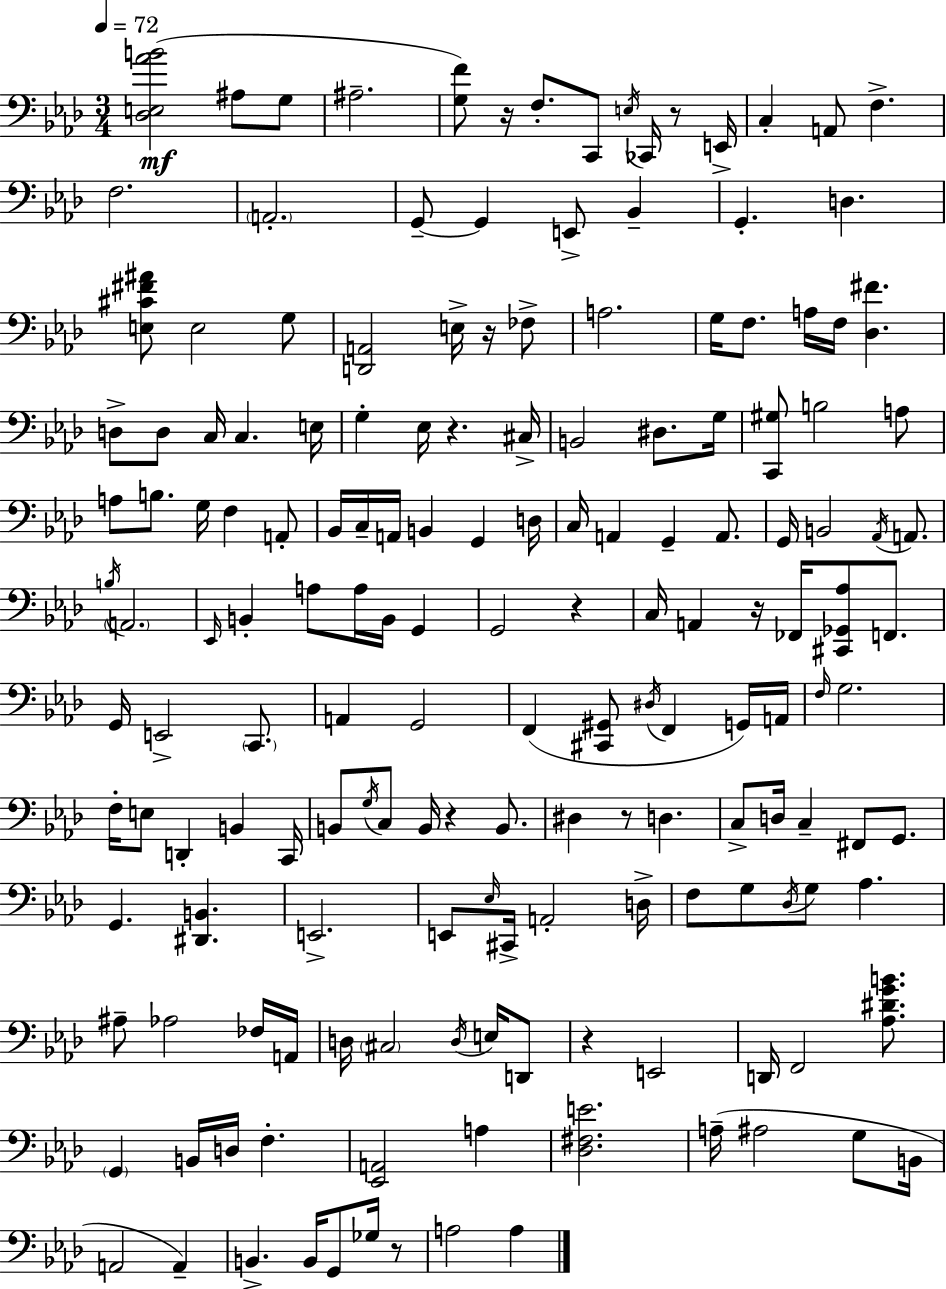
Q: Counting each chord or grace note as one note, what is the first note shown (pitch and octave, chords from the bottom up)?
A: [Db3,E3,Ab4,B4]